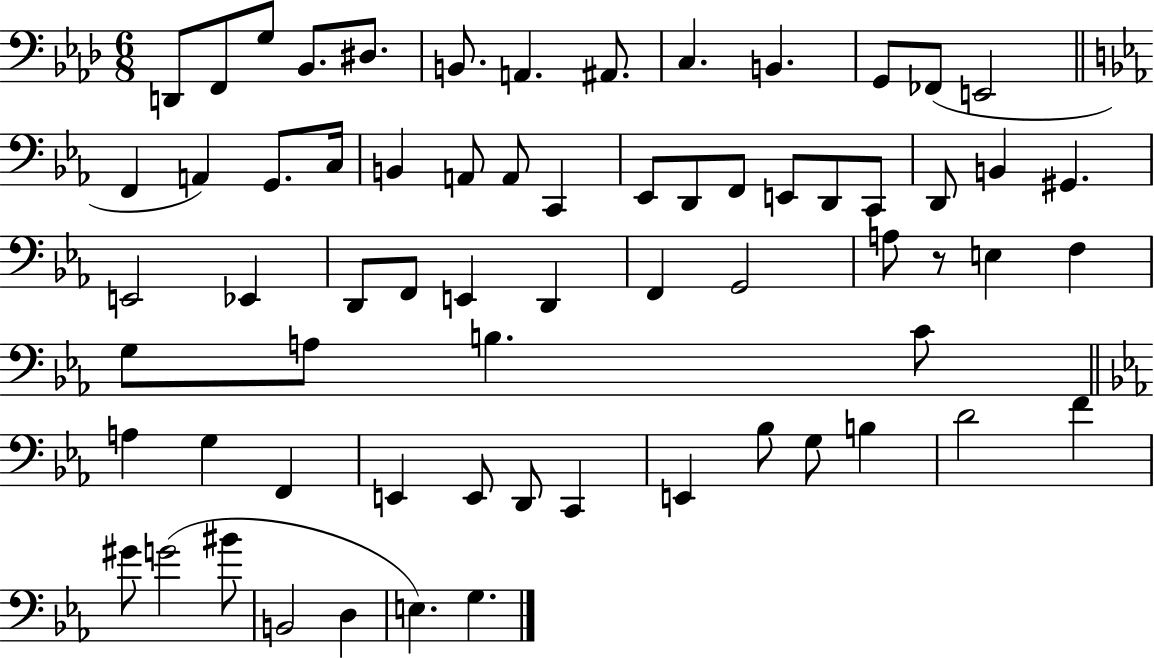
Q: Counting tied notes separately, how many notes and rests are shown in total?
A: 66